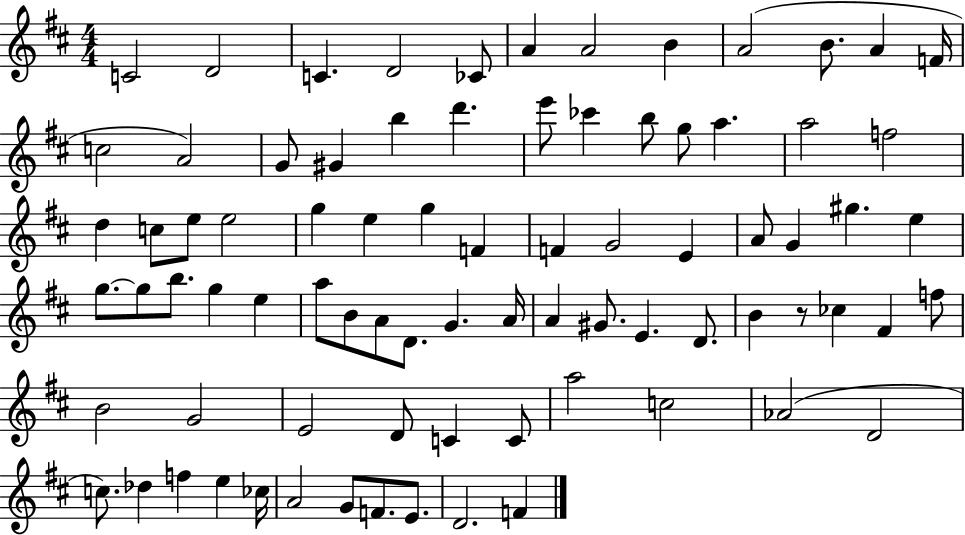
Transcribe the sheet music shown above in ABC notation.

X:1
T:
M:4/4
L:1/8
K:D
=C4 D4 | =C3 D4 _C | A2 A4 B2 | (A4 B3/2 A2 =F/2 |
=c4 A4) | G ^G2 b2 d'3 | e' _c'2 b g a3 | a4 =f4 |
d2 =c e e4 | g2 e2 g2 =F2 | =F2 G4 E2 | A G2 ^g3 e2 |
g3/2- g b3/2 g2 e2 | a B A D3/2 G3 A/2 | A2 ^G3/2 E3 D3/2 | B2 z _c2 F2 =f |
B4 G4 | E4 D =C2 =C | a4 =c4 | (_A4 D4 |
=c3/2) _d2 =f2 e2 _c/2 | A4 G =F3/2 E3/2 | D6 =F2 |]